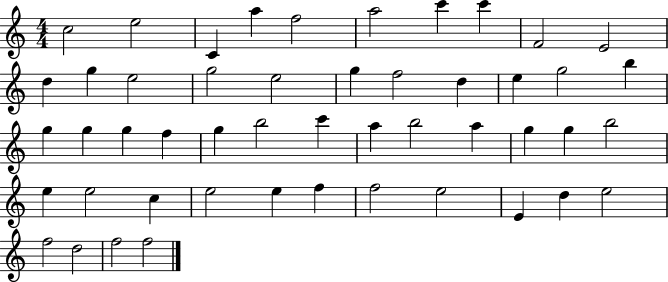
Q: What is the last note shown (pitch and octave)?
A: F5